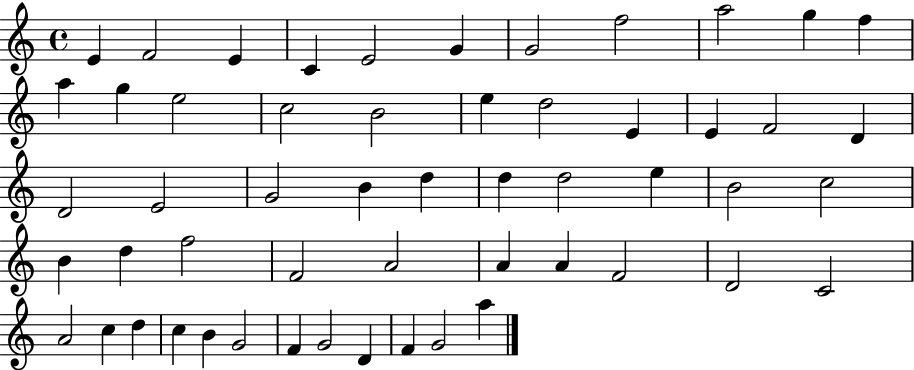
E4/q F4/h E4/q C4/q E4/h G4/q G4/h F5/h A5/h G5/q F5/q A5/q G5/q E5/h C5/h B4/h E5/q D5/h E4/q E4/q F4/h D4/q D4/h E4/h G4/h B4/q D5/q D5/q D5/h E5/q B4/h C5/h B4/q D5/q F5/h F4/h A4/h A4/q A4/q F4/h D4/h C4/h A4/h C5/q D5/q C5/q B4/q G4/h F4/q G4/h D4/q F4/q G4/h A5/q